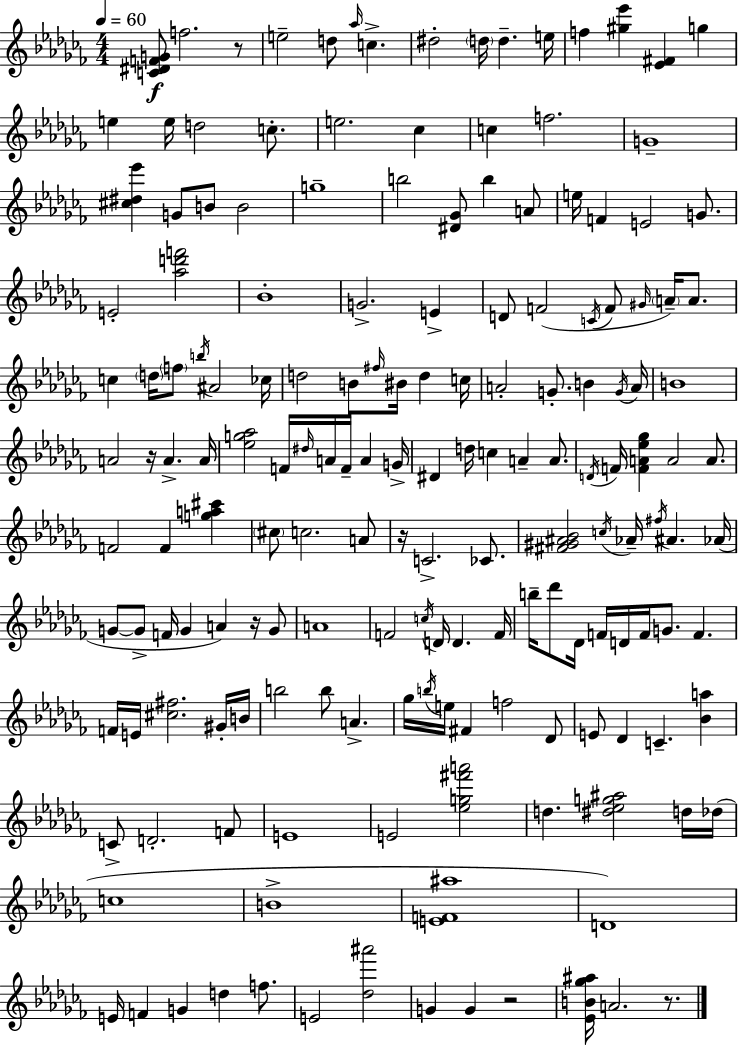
[C4,D#4,F4,G4]/e F5/h. R/e E5/h D5/e {Ab5/s} C5/q. D#5/h D5/s D5/q. E5/s F5/q [G#5,Eb6]/q [Eb4,F#4]/q G5/q E5/q E5/s D5/h C5/e. E5/h. Cb5/q C5/q F5/h. G4/w [C#5,D#5,Eb6]/q G4/e B4/e B4/h G5/w B5/h [D#4,Gb4]/e B5/q A4/e E5/s F4/q E4/h G4/e. E4/h [Ab5,D6,F6]/h Bb4/w G4/h. E4/q D4/e F4/h {C4/s} F4/e {G#4/s} A4/s A4/e. C5/q D5/s F5/e {B5/s} A#4/h Cb5/s D5/h B4/e {F#5/s} B#4/s D5/q C5/s A4/h G4/e. B4/q {G4/s} A4/s B4/w A4/h R/s A4/q. A4/s [Eb5,G5,Ab5]/h F4/s {D#5/s} A4/s F4/s A4/q G4/s D#4/q D5/s C5/q A4/q A4/e. {D4/s} F4/s [F4,A4,Eb5,Gb5]/q A4/h A4/e. F4/h F4/q [G5,A5,C#6]/q C#5/e C5/h. A4/e R/s C4/h. Cb4/e. [F#4,G#4,A#4,Bb4]/h {C5/s} Ab4/s {F#5/s} A#4/q. Ab4/s G4/e G4/e F4/s G4/q A4/q R/s G4/e A4/w F4/h {C5/s} D4/s D4/q. F4/s B5/s Db6/e Db4/s F4/s D4/s F4/s G4/e. F4/q. F4/s E4/s [C#5,F#5]/h. G#4/s B4/s B5/h B5/e A4/q. Gb5/s {B5/s} E5/s F#4/q F5/h Db4/e E4/e Db4/q C4/q. [Bb4,A5]/q C4/e D4/h. F4/e E4/w E4/h [Eb5,G5,F#6,A6]/h D5/q. [D#5,Eb5,G5,A#5]/h D5/s Db5/s C5/w B4/w [E4,F4,A#5]/w D4/w E4/s F4/q G4/q D5/q F5/e. E4/h [Db5,A#6]/h G4/q G4/q R/h [Eb4,B4,Gb5,A#5]/s A4/h. R/e.